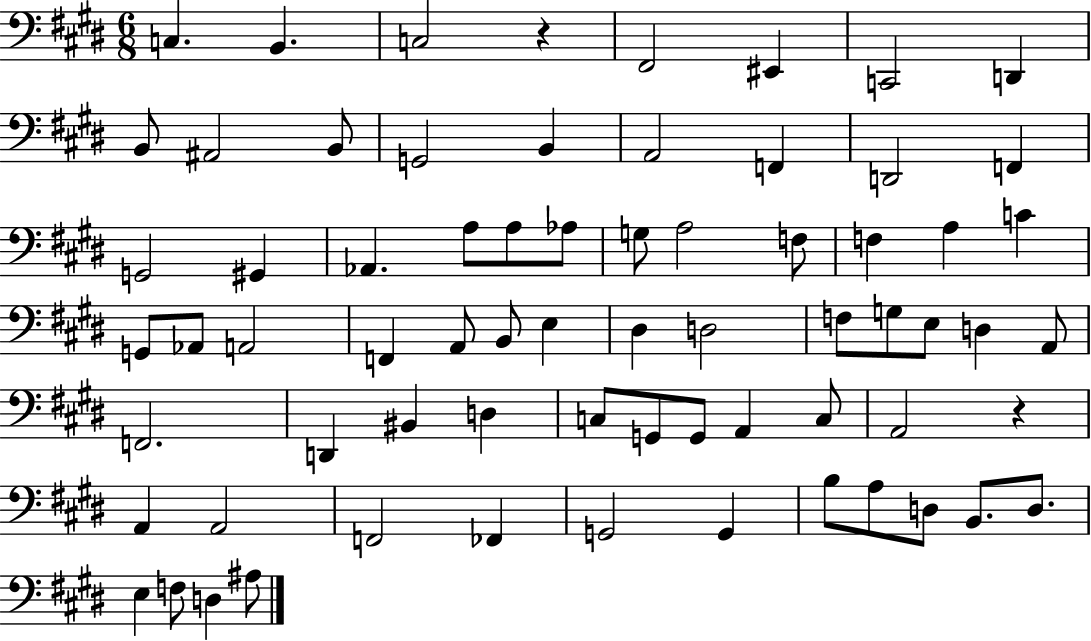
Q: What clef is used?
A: bass